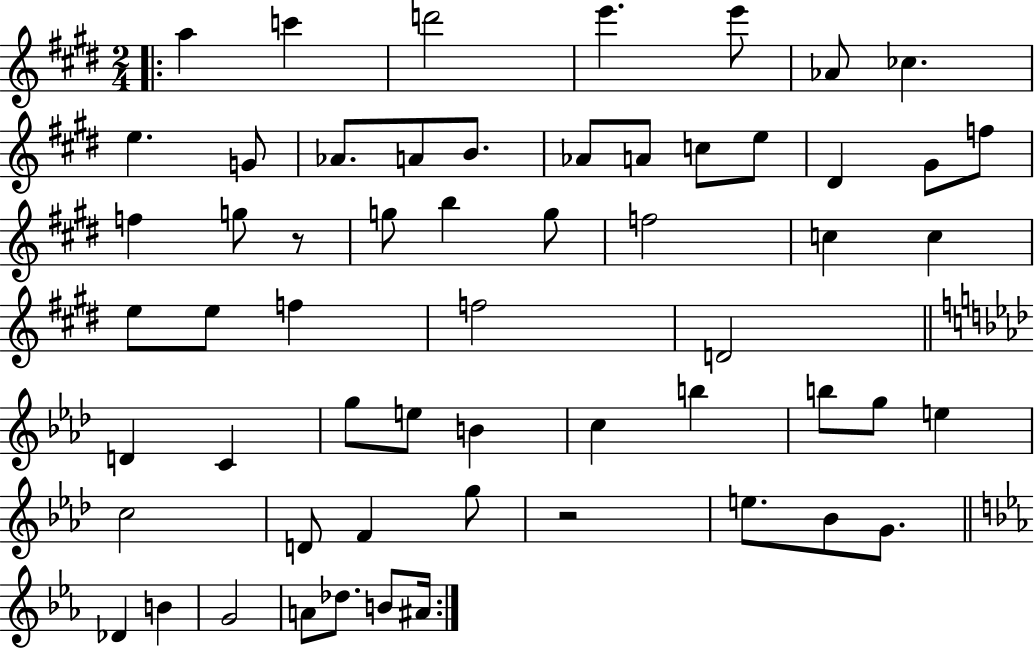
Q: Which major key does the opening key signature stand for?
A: E major